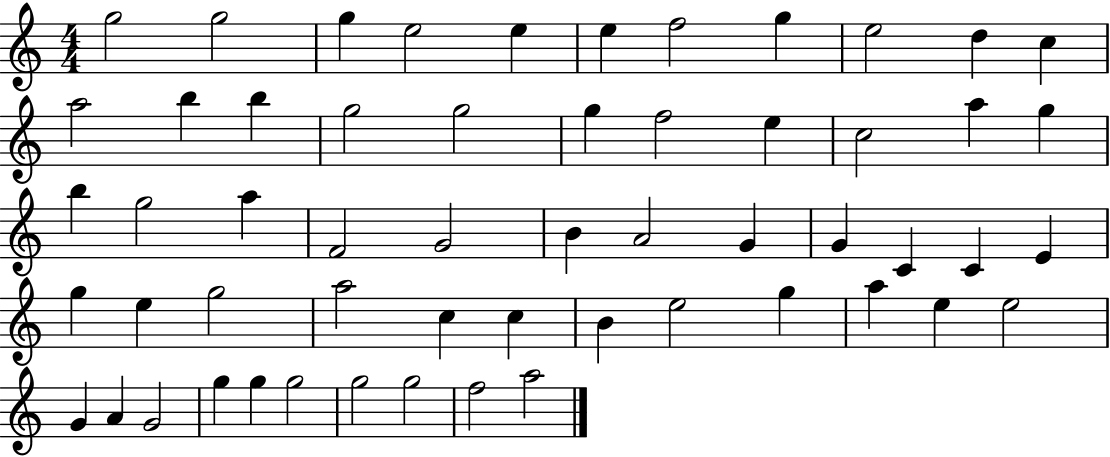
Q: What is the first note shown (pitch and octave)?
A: G5